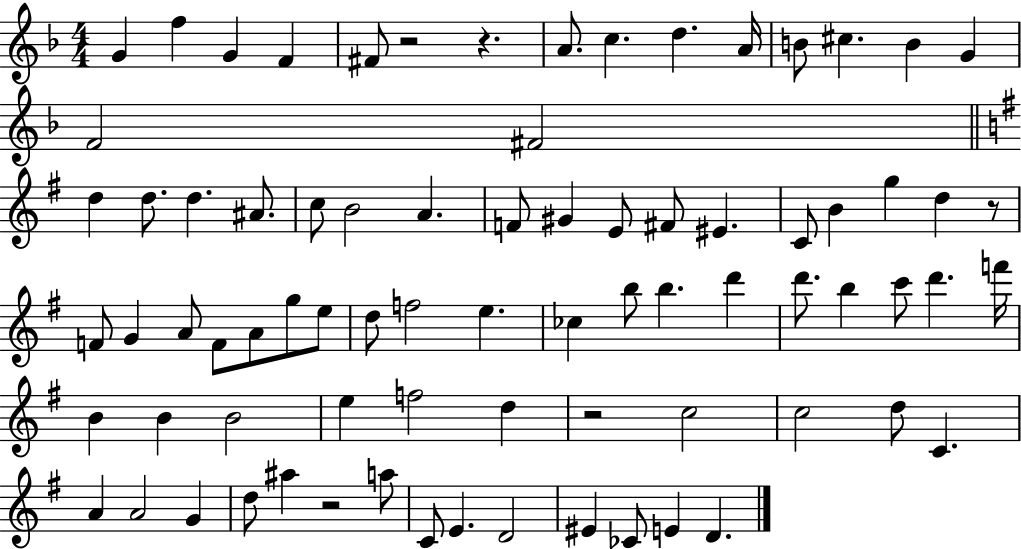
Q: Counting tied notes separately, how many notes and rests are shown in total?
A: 78